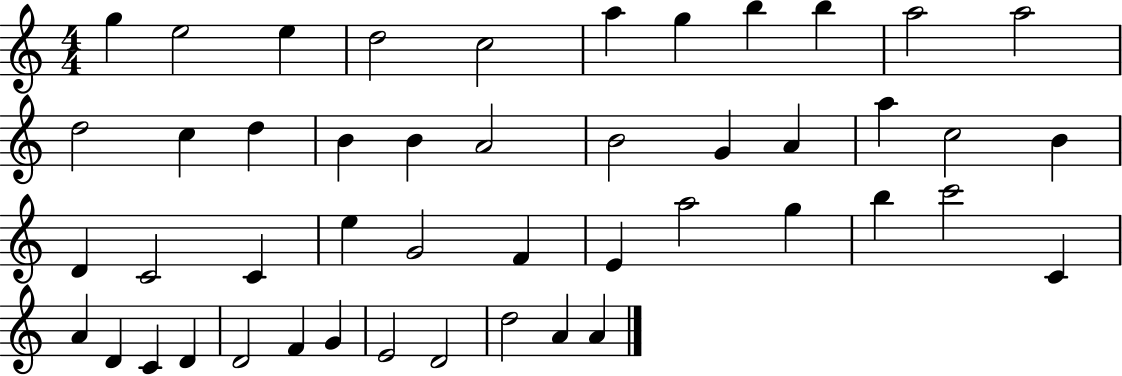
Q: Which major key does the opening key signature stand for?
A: C major